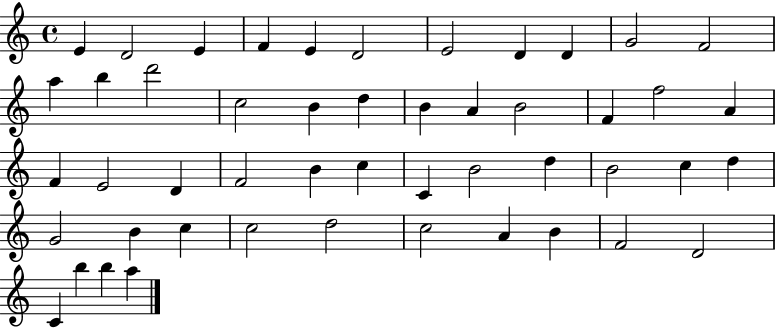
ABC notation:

X:1
T:
M:C
L:1/8
K:C
E2 D4 E2 | F2 E2 D4 | E4 D2 D2 | G4 F4 |
a2 b2 d'4 | c4 B2 d2 | B2 A2 B4 | F2 f4 A2 |
F2 E4 D2 | F4 B2 c2 | C2 B4 d2 | B4 c2 d2 |
G4 B2 c2 | c4 d4 | c4 A2 B2 | F4 D4 |
C2 b2 b2 a2 |]